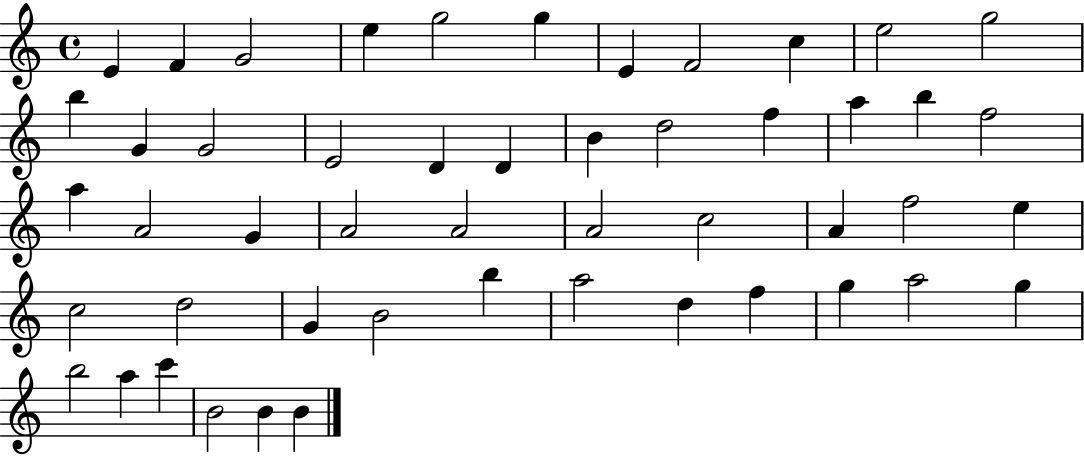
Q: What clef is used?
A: treble